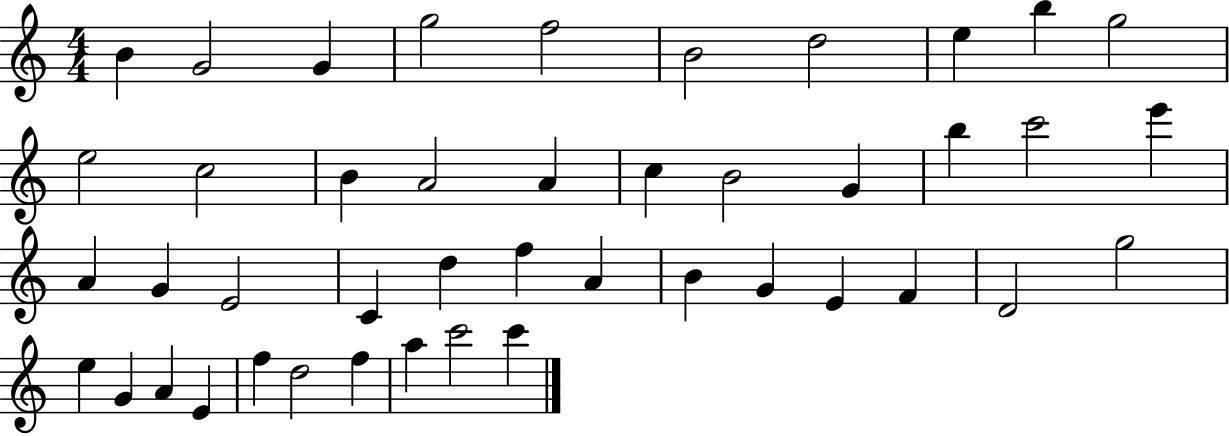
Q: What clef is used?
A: treble